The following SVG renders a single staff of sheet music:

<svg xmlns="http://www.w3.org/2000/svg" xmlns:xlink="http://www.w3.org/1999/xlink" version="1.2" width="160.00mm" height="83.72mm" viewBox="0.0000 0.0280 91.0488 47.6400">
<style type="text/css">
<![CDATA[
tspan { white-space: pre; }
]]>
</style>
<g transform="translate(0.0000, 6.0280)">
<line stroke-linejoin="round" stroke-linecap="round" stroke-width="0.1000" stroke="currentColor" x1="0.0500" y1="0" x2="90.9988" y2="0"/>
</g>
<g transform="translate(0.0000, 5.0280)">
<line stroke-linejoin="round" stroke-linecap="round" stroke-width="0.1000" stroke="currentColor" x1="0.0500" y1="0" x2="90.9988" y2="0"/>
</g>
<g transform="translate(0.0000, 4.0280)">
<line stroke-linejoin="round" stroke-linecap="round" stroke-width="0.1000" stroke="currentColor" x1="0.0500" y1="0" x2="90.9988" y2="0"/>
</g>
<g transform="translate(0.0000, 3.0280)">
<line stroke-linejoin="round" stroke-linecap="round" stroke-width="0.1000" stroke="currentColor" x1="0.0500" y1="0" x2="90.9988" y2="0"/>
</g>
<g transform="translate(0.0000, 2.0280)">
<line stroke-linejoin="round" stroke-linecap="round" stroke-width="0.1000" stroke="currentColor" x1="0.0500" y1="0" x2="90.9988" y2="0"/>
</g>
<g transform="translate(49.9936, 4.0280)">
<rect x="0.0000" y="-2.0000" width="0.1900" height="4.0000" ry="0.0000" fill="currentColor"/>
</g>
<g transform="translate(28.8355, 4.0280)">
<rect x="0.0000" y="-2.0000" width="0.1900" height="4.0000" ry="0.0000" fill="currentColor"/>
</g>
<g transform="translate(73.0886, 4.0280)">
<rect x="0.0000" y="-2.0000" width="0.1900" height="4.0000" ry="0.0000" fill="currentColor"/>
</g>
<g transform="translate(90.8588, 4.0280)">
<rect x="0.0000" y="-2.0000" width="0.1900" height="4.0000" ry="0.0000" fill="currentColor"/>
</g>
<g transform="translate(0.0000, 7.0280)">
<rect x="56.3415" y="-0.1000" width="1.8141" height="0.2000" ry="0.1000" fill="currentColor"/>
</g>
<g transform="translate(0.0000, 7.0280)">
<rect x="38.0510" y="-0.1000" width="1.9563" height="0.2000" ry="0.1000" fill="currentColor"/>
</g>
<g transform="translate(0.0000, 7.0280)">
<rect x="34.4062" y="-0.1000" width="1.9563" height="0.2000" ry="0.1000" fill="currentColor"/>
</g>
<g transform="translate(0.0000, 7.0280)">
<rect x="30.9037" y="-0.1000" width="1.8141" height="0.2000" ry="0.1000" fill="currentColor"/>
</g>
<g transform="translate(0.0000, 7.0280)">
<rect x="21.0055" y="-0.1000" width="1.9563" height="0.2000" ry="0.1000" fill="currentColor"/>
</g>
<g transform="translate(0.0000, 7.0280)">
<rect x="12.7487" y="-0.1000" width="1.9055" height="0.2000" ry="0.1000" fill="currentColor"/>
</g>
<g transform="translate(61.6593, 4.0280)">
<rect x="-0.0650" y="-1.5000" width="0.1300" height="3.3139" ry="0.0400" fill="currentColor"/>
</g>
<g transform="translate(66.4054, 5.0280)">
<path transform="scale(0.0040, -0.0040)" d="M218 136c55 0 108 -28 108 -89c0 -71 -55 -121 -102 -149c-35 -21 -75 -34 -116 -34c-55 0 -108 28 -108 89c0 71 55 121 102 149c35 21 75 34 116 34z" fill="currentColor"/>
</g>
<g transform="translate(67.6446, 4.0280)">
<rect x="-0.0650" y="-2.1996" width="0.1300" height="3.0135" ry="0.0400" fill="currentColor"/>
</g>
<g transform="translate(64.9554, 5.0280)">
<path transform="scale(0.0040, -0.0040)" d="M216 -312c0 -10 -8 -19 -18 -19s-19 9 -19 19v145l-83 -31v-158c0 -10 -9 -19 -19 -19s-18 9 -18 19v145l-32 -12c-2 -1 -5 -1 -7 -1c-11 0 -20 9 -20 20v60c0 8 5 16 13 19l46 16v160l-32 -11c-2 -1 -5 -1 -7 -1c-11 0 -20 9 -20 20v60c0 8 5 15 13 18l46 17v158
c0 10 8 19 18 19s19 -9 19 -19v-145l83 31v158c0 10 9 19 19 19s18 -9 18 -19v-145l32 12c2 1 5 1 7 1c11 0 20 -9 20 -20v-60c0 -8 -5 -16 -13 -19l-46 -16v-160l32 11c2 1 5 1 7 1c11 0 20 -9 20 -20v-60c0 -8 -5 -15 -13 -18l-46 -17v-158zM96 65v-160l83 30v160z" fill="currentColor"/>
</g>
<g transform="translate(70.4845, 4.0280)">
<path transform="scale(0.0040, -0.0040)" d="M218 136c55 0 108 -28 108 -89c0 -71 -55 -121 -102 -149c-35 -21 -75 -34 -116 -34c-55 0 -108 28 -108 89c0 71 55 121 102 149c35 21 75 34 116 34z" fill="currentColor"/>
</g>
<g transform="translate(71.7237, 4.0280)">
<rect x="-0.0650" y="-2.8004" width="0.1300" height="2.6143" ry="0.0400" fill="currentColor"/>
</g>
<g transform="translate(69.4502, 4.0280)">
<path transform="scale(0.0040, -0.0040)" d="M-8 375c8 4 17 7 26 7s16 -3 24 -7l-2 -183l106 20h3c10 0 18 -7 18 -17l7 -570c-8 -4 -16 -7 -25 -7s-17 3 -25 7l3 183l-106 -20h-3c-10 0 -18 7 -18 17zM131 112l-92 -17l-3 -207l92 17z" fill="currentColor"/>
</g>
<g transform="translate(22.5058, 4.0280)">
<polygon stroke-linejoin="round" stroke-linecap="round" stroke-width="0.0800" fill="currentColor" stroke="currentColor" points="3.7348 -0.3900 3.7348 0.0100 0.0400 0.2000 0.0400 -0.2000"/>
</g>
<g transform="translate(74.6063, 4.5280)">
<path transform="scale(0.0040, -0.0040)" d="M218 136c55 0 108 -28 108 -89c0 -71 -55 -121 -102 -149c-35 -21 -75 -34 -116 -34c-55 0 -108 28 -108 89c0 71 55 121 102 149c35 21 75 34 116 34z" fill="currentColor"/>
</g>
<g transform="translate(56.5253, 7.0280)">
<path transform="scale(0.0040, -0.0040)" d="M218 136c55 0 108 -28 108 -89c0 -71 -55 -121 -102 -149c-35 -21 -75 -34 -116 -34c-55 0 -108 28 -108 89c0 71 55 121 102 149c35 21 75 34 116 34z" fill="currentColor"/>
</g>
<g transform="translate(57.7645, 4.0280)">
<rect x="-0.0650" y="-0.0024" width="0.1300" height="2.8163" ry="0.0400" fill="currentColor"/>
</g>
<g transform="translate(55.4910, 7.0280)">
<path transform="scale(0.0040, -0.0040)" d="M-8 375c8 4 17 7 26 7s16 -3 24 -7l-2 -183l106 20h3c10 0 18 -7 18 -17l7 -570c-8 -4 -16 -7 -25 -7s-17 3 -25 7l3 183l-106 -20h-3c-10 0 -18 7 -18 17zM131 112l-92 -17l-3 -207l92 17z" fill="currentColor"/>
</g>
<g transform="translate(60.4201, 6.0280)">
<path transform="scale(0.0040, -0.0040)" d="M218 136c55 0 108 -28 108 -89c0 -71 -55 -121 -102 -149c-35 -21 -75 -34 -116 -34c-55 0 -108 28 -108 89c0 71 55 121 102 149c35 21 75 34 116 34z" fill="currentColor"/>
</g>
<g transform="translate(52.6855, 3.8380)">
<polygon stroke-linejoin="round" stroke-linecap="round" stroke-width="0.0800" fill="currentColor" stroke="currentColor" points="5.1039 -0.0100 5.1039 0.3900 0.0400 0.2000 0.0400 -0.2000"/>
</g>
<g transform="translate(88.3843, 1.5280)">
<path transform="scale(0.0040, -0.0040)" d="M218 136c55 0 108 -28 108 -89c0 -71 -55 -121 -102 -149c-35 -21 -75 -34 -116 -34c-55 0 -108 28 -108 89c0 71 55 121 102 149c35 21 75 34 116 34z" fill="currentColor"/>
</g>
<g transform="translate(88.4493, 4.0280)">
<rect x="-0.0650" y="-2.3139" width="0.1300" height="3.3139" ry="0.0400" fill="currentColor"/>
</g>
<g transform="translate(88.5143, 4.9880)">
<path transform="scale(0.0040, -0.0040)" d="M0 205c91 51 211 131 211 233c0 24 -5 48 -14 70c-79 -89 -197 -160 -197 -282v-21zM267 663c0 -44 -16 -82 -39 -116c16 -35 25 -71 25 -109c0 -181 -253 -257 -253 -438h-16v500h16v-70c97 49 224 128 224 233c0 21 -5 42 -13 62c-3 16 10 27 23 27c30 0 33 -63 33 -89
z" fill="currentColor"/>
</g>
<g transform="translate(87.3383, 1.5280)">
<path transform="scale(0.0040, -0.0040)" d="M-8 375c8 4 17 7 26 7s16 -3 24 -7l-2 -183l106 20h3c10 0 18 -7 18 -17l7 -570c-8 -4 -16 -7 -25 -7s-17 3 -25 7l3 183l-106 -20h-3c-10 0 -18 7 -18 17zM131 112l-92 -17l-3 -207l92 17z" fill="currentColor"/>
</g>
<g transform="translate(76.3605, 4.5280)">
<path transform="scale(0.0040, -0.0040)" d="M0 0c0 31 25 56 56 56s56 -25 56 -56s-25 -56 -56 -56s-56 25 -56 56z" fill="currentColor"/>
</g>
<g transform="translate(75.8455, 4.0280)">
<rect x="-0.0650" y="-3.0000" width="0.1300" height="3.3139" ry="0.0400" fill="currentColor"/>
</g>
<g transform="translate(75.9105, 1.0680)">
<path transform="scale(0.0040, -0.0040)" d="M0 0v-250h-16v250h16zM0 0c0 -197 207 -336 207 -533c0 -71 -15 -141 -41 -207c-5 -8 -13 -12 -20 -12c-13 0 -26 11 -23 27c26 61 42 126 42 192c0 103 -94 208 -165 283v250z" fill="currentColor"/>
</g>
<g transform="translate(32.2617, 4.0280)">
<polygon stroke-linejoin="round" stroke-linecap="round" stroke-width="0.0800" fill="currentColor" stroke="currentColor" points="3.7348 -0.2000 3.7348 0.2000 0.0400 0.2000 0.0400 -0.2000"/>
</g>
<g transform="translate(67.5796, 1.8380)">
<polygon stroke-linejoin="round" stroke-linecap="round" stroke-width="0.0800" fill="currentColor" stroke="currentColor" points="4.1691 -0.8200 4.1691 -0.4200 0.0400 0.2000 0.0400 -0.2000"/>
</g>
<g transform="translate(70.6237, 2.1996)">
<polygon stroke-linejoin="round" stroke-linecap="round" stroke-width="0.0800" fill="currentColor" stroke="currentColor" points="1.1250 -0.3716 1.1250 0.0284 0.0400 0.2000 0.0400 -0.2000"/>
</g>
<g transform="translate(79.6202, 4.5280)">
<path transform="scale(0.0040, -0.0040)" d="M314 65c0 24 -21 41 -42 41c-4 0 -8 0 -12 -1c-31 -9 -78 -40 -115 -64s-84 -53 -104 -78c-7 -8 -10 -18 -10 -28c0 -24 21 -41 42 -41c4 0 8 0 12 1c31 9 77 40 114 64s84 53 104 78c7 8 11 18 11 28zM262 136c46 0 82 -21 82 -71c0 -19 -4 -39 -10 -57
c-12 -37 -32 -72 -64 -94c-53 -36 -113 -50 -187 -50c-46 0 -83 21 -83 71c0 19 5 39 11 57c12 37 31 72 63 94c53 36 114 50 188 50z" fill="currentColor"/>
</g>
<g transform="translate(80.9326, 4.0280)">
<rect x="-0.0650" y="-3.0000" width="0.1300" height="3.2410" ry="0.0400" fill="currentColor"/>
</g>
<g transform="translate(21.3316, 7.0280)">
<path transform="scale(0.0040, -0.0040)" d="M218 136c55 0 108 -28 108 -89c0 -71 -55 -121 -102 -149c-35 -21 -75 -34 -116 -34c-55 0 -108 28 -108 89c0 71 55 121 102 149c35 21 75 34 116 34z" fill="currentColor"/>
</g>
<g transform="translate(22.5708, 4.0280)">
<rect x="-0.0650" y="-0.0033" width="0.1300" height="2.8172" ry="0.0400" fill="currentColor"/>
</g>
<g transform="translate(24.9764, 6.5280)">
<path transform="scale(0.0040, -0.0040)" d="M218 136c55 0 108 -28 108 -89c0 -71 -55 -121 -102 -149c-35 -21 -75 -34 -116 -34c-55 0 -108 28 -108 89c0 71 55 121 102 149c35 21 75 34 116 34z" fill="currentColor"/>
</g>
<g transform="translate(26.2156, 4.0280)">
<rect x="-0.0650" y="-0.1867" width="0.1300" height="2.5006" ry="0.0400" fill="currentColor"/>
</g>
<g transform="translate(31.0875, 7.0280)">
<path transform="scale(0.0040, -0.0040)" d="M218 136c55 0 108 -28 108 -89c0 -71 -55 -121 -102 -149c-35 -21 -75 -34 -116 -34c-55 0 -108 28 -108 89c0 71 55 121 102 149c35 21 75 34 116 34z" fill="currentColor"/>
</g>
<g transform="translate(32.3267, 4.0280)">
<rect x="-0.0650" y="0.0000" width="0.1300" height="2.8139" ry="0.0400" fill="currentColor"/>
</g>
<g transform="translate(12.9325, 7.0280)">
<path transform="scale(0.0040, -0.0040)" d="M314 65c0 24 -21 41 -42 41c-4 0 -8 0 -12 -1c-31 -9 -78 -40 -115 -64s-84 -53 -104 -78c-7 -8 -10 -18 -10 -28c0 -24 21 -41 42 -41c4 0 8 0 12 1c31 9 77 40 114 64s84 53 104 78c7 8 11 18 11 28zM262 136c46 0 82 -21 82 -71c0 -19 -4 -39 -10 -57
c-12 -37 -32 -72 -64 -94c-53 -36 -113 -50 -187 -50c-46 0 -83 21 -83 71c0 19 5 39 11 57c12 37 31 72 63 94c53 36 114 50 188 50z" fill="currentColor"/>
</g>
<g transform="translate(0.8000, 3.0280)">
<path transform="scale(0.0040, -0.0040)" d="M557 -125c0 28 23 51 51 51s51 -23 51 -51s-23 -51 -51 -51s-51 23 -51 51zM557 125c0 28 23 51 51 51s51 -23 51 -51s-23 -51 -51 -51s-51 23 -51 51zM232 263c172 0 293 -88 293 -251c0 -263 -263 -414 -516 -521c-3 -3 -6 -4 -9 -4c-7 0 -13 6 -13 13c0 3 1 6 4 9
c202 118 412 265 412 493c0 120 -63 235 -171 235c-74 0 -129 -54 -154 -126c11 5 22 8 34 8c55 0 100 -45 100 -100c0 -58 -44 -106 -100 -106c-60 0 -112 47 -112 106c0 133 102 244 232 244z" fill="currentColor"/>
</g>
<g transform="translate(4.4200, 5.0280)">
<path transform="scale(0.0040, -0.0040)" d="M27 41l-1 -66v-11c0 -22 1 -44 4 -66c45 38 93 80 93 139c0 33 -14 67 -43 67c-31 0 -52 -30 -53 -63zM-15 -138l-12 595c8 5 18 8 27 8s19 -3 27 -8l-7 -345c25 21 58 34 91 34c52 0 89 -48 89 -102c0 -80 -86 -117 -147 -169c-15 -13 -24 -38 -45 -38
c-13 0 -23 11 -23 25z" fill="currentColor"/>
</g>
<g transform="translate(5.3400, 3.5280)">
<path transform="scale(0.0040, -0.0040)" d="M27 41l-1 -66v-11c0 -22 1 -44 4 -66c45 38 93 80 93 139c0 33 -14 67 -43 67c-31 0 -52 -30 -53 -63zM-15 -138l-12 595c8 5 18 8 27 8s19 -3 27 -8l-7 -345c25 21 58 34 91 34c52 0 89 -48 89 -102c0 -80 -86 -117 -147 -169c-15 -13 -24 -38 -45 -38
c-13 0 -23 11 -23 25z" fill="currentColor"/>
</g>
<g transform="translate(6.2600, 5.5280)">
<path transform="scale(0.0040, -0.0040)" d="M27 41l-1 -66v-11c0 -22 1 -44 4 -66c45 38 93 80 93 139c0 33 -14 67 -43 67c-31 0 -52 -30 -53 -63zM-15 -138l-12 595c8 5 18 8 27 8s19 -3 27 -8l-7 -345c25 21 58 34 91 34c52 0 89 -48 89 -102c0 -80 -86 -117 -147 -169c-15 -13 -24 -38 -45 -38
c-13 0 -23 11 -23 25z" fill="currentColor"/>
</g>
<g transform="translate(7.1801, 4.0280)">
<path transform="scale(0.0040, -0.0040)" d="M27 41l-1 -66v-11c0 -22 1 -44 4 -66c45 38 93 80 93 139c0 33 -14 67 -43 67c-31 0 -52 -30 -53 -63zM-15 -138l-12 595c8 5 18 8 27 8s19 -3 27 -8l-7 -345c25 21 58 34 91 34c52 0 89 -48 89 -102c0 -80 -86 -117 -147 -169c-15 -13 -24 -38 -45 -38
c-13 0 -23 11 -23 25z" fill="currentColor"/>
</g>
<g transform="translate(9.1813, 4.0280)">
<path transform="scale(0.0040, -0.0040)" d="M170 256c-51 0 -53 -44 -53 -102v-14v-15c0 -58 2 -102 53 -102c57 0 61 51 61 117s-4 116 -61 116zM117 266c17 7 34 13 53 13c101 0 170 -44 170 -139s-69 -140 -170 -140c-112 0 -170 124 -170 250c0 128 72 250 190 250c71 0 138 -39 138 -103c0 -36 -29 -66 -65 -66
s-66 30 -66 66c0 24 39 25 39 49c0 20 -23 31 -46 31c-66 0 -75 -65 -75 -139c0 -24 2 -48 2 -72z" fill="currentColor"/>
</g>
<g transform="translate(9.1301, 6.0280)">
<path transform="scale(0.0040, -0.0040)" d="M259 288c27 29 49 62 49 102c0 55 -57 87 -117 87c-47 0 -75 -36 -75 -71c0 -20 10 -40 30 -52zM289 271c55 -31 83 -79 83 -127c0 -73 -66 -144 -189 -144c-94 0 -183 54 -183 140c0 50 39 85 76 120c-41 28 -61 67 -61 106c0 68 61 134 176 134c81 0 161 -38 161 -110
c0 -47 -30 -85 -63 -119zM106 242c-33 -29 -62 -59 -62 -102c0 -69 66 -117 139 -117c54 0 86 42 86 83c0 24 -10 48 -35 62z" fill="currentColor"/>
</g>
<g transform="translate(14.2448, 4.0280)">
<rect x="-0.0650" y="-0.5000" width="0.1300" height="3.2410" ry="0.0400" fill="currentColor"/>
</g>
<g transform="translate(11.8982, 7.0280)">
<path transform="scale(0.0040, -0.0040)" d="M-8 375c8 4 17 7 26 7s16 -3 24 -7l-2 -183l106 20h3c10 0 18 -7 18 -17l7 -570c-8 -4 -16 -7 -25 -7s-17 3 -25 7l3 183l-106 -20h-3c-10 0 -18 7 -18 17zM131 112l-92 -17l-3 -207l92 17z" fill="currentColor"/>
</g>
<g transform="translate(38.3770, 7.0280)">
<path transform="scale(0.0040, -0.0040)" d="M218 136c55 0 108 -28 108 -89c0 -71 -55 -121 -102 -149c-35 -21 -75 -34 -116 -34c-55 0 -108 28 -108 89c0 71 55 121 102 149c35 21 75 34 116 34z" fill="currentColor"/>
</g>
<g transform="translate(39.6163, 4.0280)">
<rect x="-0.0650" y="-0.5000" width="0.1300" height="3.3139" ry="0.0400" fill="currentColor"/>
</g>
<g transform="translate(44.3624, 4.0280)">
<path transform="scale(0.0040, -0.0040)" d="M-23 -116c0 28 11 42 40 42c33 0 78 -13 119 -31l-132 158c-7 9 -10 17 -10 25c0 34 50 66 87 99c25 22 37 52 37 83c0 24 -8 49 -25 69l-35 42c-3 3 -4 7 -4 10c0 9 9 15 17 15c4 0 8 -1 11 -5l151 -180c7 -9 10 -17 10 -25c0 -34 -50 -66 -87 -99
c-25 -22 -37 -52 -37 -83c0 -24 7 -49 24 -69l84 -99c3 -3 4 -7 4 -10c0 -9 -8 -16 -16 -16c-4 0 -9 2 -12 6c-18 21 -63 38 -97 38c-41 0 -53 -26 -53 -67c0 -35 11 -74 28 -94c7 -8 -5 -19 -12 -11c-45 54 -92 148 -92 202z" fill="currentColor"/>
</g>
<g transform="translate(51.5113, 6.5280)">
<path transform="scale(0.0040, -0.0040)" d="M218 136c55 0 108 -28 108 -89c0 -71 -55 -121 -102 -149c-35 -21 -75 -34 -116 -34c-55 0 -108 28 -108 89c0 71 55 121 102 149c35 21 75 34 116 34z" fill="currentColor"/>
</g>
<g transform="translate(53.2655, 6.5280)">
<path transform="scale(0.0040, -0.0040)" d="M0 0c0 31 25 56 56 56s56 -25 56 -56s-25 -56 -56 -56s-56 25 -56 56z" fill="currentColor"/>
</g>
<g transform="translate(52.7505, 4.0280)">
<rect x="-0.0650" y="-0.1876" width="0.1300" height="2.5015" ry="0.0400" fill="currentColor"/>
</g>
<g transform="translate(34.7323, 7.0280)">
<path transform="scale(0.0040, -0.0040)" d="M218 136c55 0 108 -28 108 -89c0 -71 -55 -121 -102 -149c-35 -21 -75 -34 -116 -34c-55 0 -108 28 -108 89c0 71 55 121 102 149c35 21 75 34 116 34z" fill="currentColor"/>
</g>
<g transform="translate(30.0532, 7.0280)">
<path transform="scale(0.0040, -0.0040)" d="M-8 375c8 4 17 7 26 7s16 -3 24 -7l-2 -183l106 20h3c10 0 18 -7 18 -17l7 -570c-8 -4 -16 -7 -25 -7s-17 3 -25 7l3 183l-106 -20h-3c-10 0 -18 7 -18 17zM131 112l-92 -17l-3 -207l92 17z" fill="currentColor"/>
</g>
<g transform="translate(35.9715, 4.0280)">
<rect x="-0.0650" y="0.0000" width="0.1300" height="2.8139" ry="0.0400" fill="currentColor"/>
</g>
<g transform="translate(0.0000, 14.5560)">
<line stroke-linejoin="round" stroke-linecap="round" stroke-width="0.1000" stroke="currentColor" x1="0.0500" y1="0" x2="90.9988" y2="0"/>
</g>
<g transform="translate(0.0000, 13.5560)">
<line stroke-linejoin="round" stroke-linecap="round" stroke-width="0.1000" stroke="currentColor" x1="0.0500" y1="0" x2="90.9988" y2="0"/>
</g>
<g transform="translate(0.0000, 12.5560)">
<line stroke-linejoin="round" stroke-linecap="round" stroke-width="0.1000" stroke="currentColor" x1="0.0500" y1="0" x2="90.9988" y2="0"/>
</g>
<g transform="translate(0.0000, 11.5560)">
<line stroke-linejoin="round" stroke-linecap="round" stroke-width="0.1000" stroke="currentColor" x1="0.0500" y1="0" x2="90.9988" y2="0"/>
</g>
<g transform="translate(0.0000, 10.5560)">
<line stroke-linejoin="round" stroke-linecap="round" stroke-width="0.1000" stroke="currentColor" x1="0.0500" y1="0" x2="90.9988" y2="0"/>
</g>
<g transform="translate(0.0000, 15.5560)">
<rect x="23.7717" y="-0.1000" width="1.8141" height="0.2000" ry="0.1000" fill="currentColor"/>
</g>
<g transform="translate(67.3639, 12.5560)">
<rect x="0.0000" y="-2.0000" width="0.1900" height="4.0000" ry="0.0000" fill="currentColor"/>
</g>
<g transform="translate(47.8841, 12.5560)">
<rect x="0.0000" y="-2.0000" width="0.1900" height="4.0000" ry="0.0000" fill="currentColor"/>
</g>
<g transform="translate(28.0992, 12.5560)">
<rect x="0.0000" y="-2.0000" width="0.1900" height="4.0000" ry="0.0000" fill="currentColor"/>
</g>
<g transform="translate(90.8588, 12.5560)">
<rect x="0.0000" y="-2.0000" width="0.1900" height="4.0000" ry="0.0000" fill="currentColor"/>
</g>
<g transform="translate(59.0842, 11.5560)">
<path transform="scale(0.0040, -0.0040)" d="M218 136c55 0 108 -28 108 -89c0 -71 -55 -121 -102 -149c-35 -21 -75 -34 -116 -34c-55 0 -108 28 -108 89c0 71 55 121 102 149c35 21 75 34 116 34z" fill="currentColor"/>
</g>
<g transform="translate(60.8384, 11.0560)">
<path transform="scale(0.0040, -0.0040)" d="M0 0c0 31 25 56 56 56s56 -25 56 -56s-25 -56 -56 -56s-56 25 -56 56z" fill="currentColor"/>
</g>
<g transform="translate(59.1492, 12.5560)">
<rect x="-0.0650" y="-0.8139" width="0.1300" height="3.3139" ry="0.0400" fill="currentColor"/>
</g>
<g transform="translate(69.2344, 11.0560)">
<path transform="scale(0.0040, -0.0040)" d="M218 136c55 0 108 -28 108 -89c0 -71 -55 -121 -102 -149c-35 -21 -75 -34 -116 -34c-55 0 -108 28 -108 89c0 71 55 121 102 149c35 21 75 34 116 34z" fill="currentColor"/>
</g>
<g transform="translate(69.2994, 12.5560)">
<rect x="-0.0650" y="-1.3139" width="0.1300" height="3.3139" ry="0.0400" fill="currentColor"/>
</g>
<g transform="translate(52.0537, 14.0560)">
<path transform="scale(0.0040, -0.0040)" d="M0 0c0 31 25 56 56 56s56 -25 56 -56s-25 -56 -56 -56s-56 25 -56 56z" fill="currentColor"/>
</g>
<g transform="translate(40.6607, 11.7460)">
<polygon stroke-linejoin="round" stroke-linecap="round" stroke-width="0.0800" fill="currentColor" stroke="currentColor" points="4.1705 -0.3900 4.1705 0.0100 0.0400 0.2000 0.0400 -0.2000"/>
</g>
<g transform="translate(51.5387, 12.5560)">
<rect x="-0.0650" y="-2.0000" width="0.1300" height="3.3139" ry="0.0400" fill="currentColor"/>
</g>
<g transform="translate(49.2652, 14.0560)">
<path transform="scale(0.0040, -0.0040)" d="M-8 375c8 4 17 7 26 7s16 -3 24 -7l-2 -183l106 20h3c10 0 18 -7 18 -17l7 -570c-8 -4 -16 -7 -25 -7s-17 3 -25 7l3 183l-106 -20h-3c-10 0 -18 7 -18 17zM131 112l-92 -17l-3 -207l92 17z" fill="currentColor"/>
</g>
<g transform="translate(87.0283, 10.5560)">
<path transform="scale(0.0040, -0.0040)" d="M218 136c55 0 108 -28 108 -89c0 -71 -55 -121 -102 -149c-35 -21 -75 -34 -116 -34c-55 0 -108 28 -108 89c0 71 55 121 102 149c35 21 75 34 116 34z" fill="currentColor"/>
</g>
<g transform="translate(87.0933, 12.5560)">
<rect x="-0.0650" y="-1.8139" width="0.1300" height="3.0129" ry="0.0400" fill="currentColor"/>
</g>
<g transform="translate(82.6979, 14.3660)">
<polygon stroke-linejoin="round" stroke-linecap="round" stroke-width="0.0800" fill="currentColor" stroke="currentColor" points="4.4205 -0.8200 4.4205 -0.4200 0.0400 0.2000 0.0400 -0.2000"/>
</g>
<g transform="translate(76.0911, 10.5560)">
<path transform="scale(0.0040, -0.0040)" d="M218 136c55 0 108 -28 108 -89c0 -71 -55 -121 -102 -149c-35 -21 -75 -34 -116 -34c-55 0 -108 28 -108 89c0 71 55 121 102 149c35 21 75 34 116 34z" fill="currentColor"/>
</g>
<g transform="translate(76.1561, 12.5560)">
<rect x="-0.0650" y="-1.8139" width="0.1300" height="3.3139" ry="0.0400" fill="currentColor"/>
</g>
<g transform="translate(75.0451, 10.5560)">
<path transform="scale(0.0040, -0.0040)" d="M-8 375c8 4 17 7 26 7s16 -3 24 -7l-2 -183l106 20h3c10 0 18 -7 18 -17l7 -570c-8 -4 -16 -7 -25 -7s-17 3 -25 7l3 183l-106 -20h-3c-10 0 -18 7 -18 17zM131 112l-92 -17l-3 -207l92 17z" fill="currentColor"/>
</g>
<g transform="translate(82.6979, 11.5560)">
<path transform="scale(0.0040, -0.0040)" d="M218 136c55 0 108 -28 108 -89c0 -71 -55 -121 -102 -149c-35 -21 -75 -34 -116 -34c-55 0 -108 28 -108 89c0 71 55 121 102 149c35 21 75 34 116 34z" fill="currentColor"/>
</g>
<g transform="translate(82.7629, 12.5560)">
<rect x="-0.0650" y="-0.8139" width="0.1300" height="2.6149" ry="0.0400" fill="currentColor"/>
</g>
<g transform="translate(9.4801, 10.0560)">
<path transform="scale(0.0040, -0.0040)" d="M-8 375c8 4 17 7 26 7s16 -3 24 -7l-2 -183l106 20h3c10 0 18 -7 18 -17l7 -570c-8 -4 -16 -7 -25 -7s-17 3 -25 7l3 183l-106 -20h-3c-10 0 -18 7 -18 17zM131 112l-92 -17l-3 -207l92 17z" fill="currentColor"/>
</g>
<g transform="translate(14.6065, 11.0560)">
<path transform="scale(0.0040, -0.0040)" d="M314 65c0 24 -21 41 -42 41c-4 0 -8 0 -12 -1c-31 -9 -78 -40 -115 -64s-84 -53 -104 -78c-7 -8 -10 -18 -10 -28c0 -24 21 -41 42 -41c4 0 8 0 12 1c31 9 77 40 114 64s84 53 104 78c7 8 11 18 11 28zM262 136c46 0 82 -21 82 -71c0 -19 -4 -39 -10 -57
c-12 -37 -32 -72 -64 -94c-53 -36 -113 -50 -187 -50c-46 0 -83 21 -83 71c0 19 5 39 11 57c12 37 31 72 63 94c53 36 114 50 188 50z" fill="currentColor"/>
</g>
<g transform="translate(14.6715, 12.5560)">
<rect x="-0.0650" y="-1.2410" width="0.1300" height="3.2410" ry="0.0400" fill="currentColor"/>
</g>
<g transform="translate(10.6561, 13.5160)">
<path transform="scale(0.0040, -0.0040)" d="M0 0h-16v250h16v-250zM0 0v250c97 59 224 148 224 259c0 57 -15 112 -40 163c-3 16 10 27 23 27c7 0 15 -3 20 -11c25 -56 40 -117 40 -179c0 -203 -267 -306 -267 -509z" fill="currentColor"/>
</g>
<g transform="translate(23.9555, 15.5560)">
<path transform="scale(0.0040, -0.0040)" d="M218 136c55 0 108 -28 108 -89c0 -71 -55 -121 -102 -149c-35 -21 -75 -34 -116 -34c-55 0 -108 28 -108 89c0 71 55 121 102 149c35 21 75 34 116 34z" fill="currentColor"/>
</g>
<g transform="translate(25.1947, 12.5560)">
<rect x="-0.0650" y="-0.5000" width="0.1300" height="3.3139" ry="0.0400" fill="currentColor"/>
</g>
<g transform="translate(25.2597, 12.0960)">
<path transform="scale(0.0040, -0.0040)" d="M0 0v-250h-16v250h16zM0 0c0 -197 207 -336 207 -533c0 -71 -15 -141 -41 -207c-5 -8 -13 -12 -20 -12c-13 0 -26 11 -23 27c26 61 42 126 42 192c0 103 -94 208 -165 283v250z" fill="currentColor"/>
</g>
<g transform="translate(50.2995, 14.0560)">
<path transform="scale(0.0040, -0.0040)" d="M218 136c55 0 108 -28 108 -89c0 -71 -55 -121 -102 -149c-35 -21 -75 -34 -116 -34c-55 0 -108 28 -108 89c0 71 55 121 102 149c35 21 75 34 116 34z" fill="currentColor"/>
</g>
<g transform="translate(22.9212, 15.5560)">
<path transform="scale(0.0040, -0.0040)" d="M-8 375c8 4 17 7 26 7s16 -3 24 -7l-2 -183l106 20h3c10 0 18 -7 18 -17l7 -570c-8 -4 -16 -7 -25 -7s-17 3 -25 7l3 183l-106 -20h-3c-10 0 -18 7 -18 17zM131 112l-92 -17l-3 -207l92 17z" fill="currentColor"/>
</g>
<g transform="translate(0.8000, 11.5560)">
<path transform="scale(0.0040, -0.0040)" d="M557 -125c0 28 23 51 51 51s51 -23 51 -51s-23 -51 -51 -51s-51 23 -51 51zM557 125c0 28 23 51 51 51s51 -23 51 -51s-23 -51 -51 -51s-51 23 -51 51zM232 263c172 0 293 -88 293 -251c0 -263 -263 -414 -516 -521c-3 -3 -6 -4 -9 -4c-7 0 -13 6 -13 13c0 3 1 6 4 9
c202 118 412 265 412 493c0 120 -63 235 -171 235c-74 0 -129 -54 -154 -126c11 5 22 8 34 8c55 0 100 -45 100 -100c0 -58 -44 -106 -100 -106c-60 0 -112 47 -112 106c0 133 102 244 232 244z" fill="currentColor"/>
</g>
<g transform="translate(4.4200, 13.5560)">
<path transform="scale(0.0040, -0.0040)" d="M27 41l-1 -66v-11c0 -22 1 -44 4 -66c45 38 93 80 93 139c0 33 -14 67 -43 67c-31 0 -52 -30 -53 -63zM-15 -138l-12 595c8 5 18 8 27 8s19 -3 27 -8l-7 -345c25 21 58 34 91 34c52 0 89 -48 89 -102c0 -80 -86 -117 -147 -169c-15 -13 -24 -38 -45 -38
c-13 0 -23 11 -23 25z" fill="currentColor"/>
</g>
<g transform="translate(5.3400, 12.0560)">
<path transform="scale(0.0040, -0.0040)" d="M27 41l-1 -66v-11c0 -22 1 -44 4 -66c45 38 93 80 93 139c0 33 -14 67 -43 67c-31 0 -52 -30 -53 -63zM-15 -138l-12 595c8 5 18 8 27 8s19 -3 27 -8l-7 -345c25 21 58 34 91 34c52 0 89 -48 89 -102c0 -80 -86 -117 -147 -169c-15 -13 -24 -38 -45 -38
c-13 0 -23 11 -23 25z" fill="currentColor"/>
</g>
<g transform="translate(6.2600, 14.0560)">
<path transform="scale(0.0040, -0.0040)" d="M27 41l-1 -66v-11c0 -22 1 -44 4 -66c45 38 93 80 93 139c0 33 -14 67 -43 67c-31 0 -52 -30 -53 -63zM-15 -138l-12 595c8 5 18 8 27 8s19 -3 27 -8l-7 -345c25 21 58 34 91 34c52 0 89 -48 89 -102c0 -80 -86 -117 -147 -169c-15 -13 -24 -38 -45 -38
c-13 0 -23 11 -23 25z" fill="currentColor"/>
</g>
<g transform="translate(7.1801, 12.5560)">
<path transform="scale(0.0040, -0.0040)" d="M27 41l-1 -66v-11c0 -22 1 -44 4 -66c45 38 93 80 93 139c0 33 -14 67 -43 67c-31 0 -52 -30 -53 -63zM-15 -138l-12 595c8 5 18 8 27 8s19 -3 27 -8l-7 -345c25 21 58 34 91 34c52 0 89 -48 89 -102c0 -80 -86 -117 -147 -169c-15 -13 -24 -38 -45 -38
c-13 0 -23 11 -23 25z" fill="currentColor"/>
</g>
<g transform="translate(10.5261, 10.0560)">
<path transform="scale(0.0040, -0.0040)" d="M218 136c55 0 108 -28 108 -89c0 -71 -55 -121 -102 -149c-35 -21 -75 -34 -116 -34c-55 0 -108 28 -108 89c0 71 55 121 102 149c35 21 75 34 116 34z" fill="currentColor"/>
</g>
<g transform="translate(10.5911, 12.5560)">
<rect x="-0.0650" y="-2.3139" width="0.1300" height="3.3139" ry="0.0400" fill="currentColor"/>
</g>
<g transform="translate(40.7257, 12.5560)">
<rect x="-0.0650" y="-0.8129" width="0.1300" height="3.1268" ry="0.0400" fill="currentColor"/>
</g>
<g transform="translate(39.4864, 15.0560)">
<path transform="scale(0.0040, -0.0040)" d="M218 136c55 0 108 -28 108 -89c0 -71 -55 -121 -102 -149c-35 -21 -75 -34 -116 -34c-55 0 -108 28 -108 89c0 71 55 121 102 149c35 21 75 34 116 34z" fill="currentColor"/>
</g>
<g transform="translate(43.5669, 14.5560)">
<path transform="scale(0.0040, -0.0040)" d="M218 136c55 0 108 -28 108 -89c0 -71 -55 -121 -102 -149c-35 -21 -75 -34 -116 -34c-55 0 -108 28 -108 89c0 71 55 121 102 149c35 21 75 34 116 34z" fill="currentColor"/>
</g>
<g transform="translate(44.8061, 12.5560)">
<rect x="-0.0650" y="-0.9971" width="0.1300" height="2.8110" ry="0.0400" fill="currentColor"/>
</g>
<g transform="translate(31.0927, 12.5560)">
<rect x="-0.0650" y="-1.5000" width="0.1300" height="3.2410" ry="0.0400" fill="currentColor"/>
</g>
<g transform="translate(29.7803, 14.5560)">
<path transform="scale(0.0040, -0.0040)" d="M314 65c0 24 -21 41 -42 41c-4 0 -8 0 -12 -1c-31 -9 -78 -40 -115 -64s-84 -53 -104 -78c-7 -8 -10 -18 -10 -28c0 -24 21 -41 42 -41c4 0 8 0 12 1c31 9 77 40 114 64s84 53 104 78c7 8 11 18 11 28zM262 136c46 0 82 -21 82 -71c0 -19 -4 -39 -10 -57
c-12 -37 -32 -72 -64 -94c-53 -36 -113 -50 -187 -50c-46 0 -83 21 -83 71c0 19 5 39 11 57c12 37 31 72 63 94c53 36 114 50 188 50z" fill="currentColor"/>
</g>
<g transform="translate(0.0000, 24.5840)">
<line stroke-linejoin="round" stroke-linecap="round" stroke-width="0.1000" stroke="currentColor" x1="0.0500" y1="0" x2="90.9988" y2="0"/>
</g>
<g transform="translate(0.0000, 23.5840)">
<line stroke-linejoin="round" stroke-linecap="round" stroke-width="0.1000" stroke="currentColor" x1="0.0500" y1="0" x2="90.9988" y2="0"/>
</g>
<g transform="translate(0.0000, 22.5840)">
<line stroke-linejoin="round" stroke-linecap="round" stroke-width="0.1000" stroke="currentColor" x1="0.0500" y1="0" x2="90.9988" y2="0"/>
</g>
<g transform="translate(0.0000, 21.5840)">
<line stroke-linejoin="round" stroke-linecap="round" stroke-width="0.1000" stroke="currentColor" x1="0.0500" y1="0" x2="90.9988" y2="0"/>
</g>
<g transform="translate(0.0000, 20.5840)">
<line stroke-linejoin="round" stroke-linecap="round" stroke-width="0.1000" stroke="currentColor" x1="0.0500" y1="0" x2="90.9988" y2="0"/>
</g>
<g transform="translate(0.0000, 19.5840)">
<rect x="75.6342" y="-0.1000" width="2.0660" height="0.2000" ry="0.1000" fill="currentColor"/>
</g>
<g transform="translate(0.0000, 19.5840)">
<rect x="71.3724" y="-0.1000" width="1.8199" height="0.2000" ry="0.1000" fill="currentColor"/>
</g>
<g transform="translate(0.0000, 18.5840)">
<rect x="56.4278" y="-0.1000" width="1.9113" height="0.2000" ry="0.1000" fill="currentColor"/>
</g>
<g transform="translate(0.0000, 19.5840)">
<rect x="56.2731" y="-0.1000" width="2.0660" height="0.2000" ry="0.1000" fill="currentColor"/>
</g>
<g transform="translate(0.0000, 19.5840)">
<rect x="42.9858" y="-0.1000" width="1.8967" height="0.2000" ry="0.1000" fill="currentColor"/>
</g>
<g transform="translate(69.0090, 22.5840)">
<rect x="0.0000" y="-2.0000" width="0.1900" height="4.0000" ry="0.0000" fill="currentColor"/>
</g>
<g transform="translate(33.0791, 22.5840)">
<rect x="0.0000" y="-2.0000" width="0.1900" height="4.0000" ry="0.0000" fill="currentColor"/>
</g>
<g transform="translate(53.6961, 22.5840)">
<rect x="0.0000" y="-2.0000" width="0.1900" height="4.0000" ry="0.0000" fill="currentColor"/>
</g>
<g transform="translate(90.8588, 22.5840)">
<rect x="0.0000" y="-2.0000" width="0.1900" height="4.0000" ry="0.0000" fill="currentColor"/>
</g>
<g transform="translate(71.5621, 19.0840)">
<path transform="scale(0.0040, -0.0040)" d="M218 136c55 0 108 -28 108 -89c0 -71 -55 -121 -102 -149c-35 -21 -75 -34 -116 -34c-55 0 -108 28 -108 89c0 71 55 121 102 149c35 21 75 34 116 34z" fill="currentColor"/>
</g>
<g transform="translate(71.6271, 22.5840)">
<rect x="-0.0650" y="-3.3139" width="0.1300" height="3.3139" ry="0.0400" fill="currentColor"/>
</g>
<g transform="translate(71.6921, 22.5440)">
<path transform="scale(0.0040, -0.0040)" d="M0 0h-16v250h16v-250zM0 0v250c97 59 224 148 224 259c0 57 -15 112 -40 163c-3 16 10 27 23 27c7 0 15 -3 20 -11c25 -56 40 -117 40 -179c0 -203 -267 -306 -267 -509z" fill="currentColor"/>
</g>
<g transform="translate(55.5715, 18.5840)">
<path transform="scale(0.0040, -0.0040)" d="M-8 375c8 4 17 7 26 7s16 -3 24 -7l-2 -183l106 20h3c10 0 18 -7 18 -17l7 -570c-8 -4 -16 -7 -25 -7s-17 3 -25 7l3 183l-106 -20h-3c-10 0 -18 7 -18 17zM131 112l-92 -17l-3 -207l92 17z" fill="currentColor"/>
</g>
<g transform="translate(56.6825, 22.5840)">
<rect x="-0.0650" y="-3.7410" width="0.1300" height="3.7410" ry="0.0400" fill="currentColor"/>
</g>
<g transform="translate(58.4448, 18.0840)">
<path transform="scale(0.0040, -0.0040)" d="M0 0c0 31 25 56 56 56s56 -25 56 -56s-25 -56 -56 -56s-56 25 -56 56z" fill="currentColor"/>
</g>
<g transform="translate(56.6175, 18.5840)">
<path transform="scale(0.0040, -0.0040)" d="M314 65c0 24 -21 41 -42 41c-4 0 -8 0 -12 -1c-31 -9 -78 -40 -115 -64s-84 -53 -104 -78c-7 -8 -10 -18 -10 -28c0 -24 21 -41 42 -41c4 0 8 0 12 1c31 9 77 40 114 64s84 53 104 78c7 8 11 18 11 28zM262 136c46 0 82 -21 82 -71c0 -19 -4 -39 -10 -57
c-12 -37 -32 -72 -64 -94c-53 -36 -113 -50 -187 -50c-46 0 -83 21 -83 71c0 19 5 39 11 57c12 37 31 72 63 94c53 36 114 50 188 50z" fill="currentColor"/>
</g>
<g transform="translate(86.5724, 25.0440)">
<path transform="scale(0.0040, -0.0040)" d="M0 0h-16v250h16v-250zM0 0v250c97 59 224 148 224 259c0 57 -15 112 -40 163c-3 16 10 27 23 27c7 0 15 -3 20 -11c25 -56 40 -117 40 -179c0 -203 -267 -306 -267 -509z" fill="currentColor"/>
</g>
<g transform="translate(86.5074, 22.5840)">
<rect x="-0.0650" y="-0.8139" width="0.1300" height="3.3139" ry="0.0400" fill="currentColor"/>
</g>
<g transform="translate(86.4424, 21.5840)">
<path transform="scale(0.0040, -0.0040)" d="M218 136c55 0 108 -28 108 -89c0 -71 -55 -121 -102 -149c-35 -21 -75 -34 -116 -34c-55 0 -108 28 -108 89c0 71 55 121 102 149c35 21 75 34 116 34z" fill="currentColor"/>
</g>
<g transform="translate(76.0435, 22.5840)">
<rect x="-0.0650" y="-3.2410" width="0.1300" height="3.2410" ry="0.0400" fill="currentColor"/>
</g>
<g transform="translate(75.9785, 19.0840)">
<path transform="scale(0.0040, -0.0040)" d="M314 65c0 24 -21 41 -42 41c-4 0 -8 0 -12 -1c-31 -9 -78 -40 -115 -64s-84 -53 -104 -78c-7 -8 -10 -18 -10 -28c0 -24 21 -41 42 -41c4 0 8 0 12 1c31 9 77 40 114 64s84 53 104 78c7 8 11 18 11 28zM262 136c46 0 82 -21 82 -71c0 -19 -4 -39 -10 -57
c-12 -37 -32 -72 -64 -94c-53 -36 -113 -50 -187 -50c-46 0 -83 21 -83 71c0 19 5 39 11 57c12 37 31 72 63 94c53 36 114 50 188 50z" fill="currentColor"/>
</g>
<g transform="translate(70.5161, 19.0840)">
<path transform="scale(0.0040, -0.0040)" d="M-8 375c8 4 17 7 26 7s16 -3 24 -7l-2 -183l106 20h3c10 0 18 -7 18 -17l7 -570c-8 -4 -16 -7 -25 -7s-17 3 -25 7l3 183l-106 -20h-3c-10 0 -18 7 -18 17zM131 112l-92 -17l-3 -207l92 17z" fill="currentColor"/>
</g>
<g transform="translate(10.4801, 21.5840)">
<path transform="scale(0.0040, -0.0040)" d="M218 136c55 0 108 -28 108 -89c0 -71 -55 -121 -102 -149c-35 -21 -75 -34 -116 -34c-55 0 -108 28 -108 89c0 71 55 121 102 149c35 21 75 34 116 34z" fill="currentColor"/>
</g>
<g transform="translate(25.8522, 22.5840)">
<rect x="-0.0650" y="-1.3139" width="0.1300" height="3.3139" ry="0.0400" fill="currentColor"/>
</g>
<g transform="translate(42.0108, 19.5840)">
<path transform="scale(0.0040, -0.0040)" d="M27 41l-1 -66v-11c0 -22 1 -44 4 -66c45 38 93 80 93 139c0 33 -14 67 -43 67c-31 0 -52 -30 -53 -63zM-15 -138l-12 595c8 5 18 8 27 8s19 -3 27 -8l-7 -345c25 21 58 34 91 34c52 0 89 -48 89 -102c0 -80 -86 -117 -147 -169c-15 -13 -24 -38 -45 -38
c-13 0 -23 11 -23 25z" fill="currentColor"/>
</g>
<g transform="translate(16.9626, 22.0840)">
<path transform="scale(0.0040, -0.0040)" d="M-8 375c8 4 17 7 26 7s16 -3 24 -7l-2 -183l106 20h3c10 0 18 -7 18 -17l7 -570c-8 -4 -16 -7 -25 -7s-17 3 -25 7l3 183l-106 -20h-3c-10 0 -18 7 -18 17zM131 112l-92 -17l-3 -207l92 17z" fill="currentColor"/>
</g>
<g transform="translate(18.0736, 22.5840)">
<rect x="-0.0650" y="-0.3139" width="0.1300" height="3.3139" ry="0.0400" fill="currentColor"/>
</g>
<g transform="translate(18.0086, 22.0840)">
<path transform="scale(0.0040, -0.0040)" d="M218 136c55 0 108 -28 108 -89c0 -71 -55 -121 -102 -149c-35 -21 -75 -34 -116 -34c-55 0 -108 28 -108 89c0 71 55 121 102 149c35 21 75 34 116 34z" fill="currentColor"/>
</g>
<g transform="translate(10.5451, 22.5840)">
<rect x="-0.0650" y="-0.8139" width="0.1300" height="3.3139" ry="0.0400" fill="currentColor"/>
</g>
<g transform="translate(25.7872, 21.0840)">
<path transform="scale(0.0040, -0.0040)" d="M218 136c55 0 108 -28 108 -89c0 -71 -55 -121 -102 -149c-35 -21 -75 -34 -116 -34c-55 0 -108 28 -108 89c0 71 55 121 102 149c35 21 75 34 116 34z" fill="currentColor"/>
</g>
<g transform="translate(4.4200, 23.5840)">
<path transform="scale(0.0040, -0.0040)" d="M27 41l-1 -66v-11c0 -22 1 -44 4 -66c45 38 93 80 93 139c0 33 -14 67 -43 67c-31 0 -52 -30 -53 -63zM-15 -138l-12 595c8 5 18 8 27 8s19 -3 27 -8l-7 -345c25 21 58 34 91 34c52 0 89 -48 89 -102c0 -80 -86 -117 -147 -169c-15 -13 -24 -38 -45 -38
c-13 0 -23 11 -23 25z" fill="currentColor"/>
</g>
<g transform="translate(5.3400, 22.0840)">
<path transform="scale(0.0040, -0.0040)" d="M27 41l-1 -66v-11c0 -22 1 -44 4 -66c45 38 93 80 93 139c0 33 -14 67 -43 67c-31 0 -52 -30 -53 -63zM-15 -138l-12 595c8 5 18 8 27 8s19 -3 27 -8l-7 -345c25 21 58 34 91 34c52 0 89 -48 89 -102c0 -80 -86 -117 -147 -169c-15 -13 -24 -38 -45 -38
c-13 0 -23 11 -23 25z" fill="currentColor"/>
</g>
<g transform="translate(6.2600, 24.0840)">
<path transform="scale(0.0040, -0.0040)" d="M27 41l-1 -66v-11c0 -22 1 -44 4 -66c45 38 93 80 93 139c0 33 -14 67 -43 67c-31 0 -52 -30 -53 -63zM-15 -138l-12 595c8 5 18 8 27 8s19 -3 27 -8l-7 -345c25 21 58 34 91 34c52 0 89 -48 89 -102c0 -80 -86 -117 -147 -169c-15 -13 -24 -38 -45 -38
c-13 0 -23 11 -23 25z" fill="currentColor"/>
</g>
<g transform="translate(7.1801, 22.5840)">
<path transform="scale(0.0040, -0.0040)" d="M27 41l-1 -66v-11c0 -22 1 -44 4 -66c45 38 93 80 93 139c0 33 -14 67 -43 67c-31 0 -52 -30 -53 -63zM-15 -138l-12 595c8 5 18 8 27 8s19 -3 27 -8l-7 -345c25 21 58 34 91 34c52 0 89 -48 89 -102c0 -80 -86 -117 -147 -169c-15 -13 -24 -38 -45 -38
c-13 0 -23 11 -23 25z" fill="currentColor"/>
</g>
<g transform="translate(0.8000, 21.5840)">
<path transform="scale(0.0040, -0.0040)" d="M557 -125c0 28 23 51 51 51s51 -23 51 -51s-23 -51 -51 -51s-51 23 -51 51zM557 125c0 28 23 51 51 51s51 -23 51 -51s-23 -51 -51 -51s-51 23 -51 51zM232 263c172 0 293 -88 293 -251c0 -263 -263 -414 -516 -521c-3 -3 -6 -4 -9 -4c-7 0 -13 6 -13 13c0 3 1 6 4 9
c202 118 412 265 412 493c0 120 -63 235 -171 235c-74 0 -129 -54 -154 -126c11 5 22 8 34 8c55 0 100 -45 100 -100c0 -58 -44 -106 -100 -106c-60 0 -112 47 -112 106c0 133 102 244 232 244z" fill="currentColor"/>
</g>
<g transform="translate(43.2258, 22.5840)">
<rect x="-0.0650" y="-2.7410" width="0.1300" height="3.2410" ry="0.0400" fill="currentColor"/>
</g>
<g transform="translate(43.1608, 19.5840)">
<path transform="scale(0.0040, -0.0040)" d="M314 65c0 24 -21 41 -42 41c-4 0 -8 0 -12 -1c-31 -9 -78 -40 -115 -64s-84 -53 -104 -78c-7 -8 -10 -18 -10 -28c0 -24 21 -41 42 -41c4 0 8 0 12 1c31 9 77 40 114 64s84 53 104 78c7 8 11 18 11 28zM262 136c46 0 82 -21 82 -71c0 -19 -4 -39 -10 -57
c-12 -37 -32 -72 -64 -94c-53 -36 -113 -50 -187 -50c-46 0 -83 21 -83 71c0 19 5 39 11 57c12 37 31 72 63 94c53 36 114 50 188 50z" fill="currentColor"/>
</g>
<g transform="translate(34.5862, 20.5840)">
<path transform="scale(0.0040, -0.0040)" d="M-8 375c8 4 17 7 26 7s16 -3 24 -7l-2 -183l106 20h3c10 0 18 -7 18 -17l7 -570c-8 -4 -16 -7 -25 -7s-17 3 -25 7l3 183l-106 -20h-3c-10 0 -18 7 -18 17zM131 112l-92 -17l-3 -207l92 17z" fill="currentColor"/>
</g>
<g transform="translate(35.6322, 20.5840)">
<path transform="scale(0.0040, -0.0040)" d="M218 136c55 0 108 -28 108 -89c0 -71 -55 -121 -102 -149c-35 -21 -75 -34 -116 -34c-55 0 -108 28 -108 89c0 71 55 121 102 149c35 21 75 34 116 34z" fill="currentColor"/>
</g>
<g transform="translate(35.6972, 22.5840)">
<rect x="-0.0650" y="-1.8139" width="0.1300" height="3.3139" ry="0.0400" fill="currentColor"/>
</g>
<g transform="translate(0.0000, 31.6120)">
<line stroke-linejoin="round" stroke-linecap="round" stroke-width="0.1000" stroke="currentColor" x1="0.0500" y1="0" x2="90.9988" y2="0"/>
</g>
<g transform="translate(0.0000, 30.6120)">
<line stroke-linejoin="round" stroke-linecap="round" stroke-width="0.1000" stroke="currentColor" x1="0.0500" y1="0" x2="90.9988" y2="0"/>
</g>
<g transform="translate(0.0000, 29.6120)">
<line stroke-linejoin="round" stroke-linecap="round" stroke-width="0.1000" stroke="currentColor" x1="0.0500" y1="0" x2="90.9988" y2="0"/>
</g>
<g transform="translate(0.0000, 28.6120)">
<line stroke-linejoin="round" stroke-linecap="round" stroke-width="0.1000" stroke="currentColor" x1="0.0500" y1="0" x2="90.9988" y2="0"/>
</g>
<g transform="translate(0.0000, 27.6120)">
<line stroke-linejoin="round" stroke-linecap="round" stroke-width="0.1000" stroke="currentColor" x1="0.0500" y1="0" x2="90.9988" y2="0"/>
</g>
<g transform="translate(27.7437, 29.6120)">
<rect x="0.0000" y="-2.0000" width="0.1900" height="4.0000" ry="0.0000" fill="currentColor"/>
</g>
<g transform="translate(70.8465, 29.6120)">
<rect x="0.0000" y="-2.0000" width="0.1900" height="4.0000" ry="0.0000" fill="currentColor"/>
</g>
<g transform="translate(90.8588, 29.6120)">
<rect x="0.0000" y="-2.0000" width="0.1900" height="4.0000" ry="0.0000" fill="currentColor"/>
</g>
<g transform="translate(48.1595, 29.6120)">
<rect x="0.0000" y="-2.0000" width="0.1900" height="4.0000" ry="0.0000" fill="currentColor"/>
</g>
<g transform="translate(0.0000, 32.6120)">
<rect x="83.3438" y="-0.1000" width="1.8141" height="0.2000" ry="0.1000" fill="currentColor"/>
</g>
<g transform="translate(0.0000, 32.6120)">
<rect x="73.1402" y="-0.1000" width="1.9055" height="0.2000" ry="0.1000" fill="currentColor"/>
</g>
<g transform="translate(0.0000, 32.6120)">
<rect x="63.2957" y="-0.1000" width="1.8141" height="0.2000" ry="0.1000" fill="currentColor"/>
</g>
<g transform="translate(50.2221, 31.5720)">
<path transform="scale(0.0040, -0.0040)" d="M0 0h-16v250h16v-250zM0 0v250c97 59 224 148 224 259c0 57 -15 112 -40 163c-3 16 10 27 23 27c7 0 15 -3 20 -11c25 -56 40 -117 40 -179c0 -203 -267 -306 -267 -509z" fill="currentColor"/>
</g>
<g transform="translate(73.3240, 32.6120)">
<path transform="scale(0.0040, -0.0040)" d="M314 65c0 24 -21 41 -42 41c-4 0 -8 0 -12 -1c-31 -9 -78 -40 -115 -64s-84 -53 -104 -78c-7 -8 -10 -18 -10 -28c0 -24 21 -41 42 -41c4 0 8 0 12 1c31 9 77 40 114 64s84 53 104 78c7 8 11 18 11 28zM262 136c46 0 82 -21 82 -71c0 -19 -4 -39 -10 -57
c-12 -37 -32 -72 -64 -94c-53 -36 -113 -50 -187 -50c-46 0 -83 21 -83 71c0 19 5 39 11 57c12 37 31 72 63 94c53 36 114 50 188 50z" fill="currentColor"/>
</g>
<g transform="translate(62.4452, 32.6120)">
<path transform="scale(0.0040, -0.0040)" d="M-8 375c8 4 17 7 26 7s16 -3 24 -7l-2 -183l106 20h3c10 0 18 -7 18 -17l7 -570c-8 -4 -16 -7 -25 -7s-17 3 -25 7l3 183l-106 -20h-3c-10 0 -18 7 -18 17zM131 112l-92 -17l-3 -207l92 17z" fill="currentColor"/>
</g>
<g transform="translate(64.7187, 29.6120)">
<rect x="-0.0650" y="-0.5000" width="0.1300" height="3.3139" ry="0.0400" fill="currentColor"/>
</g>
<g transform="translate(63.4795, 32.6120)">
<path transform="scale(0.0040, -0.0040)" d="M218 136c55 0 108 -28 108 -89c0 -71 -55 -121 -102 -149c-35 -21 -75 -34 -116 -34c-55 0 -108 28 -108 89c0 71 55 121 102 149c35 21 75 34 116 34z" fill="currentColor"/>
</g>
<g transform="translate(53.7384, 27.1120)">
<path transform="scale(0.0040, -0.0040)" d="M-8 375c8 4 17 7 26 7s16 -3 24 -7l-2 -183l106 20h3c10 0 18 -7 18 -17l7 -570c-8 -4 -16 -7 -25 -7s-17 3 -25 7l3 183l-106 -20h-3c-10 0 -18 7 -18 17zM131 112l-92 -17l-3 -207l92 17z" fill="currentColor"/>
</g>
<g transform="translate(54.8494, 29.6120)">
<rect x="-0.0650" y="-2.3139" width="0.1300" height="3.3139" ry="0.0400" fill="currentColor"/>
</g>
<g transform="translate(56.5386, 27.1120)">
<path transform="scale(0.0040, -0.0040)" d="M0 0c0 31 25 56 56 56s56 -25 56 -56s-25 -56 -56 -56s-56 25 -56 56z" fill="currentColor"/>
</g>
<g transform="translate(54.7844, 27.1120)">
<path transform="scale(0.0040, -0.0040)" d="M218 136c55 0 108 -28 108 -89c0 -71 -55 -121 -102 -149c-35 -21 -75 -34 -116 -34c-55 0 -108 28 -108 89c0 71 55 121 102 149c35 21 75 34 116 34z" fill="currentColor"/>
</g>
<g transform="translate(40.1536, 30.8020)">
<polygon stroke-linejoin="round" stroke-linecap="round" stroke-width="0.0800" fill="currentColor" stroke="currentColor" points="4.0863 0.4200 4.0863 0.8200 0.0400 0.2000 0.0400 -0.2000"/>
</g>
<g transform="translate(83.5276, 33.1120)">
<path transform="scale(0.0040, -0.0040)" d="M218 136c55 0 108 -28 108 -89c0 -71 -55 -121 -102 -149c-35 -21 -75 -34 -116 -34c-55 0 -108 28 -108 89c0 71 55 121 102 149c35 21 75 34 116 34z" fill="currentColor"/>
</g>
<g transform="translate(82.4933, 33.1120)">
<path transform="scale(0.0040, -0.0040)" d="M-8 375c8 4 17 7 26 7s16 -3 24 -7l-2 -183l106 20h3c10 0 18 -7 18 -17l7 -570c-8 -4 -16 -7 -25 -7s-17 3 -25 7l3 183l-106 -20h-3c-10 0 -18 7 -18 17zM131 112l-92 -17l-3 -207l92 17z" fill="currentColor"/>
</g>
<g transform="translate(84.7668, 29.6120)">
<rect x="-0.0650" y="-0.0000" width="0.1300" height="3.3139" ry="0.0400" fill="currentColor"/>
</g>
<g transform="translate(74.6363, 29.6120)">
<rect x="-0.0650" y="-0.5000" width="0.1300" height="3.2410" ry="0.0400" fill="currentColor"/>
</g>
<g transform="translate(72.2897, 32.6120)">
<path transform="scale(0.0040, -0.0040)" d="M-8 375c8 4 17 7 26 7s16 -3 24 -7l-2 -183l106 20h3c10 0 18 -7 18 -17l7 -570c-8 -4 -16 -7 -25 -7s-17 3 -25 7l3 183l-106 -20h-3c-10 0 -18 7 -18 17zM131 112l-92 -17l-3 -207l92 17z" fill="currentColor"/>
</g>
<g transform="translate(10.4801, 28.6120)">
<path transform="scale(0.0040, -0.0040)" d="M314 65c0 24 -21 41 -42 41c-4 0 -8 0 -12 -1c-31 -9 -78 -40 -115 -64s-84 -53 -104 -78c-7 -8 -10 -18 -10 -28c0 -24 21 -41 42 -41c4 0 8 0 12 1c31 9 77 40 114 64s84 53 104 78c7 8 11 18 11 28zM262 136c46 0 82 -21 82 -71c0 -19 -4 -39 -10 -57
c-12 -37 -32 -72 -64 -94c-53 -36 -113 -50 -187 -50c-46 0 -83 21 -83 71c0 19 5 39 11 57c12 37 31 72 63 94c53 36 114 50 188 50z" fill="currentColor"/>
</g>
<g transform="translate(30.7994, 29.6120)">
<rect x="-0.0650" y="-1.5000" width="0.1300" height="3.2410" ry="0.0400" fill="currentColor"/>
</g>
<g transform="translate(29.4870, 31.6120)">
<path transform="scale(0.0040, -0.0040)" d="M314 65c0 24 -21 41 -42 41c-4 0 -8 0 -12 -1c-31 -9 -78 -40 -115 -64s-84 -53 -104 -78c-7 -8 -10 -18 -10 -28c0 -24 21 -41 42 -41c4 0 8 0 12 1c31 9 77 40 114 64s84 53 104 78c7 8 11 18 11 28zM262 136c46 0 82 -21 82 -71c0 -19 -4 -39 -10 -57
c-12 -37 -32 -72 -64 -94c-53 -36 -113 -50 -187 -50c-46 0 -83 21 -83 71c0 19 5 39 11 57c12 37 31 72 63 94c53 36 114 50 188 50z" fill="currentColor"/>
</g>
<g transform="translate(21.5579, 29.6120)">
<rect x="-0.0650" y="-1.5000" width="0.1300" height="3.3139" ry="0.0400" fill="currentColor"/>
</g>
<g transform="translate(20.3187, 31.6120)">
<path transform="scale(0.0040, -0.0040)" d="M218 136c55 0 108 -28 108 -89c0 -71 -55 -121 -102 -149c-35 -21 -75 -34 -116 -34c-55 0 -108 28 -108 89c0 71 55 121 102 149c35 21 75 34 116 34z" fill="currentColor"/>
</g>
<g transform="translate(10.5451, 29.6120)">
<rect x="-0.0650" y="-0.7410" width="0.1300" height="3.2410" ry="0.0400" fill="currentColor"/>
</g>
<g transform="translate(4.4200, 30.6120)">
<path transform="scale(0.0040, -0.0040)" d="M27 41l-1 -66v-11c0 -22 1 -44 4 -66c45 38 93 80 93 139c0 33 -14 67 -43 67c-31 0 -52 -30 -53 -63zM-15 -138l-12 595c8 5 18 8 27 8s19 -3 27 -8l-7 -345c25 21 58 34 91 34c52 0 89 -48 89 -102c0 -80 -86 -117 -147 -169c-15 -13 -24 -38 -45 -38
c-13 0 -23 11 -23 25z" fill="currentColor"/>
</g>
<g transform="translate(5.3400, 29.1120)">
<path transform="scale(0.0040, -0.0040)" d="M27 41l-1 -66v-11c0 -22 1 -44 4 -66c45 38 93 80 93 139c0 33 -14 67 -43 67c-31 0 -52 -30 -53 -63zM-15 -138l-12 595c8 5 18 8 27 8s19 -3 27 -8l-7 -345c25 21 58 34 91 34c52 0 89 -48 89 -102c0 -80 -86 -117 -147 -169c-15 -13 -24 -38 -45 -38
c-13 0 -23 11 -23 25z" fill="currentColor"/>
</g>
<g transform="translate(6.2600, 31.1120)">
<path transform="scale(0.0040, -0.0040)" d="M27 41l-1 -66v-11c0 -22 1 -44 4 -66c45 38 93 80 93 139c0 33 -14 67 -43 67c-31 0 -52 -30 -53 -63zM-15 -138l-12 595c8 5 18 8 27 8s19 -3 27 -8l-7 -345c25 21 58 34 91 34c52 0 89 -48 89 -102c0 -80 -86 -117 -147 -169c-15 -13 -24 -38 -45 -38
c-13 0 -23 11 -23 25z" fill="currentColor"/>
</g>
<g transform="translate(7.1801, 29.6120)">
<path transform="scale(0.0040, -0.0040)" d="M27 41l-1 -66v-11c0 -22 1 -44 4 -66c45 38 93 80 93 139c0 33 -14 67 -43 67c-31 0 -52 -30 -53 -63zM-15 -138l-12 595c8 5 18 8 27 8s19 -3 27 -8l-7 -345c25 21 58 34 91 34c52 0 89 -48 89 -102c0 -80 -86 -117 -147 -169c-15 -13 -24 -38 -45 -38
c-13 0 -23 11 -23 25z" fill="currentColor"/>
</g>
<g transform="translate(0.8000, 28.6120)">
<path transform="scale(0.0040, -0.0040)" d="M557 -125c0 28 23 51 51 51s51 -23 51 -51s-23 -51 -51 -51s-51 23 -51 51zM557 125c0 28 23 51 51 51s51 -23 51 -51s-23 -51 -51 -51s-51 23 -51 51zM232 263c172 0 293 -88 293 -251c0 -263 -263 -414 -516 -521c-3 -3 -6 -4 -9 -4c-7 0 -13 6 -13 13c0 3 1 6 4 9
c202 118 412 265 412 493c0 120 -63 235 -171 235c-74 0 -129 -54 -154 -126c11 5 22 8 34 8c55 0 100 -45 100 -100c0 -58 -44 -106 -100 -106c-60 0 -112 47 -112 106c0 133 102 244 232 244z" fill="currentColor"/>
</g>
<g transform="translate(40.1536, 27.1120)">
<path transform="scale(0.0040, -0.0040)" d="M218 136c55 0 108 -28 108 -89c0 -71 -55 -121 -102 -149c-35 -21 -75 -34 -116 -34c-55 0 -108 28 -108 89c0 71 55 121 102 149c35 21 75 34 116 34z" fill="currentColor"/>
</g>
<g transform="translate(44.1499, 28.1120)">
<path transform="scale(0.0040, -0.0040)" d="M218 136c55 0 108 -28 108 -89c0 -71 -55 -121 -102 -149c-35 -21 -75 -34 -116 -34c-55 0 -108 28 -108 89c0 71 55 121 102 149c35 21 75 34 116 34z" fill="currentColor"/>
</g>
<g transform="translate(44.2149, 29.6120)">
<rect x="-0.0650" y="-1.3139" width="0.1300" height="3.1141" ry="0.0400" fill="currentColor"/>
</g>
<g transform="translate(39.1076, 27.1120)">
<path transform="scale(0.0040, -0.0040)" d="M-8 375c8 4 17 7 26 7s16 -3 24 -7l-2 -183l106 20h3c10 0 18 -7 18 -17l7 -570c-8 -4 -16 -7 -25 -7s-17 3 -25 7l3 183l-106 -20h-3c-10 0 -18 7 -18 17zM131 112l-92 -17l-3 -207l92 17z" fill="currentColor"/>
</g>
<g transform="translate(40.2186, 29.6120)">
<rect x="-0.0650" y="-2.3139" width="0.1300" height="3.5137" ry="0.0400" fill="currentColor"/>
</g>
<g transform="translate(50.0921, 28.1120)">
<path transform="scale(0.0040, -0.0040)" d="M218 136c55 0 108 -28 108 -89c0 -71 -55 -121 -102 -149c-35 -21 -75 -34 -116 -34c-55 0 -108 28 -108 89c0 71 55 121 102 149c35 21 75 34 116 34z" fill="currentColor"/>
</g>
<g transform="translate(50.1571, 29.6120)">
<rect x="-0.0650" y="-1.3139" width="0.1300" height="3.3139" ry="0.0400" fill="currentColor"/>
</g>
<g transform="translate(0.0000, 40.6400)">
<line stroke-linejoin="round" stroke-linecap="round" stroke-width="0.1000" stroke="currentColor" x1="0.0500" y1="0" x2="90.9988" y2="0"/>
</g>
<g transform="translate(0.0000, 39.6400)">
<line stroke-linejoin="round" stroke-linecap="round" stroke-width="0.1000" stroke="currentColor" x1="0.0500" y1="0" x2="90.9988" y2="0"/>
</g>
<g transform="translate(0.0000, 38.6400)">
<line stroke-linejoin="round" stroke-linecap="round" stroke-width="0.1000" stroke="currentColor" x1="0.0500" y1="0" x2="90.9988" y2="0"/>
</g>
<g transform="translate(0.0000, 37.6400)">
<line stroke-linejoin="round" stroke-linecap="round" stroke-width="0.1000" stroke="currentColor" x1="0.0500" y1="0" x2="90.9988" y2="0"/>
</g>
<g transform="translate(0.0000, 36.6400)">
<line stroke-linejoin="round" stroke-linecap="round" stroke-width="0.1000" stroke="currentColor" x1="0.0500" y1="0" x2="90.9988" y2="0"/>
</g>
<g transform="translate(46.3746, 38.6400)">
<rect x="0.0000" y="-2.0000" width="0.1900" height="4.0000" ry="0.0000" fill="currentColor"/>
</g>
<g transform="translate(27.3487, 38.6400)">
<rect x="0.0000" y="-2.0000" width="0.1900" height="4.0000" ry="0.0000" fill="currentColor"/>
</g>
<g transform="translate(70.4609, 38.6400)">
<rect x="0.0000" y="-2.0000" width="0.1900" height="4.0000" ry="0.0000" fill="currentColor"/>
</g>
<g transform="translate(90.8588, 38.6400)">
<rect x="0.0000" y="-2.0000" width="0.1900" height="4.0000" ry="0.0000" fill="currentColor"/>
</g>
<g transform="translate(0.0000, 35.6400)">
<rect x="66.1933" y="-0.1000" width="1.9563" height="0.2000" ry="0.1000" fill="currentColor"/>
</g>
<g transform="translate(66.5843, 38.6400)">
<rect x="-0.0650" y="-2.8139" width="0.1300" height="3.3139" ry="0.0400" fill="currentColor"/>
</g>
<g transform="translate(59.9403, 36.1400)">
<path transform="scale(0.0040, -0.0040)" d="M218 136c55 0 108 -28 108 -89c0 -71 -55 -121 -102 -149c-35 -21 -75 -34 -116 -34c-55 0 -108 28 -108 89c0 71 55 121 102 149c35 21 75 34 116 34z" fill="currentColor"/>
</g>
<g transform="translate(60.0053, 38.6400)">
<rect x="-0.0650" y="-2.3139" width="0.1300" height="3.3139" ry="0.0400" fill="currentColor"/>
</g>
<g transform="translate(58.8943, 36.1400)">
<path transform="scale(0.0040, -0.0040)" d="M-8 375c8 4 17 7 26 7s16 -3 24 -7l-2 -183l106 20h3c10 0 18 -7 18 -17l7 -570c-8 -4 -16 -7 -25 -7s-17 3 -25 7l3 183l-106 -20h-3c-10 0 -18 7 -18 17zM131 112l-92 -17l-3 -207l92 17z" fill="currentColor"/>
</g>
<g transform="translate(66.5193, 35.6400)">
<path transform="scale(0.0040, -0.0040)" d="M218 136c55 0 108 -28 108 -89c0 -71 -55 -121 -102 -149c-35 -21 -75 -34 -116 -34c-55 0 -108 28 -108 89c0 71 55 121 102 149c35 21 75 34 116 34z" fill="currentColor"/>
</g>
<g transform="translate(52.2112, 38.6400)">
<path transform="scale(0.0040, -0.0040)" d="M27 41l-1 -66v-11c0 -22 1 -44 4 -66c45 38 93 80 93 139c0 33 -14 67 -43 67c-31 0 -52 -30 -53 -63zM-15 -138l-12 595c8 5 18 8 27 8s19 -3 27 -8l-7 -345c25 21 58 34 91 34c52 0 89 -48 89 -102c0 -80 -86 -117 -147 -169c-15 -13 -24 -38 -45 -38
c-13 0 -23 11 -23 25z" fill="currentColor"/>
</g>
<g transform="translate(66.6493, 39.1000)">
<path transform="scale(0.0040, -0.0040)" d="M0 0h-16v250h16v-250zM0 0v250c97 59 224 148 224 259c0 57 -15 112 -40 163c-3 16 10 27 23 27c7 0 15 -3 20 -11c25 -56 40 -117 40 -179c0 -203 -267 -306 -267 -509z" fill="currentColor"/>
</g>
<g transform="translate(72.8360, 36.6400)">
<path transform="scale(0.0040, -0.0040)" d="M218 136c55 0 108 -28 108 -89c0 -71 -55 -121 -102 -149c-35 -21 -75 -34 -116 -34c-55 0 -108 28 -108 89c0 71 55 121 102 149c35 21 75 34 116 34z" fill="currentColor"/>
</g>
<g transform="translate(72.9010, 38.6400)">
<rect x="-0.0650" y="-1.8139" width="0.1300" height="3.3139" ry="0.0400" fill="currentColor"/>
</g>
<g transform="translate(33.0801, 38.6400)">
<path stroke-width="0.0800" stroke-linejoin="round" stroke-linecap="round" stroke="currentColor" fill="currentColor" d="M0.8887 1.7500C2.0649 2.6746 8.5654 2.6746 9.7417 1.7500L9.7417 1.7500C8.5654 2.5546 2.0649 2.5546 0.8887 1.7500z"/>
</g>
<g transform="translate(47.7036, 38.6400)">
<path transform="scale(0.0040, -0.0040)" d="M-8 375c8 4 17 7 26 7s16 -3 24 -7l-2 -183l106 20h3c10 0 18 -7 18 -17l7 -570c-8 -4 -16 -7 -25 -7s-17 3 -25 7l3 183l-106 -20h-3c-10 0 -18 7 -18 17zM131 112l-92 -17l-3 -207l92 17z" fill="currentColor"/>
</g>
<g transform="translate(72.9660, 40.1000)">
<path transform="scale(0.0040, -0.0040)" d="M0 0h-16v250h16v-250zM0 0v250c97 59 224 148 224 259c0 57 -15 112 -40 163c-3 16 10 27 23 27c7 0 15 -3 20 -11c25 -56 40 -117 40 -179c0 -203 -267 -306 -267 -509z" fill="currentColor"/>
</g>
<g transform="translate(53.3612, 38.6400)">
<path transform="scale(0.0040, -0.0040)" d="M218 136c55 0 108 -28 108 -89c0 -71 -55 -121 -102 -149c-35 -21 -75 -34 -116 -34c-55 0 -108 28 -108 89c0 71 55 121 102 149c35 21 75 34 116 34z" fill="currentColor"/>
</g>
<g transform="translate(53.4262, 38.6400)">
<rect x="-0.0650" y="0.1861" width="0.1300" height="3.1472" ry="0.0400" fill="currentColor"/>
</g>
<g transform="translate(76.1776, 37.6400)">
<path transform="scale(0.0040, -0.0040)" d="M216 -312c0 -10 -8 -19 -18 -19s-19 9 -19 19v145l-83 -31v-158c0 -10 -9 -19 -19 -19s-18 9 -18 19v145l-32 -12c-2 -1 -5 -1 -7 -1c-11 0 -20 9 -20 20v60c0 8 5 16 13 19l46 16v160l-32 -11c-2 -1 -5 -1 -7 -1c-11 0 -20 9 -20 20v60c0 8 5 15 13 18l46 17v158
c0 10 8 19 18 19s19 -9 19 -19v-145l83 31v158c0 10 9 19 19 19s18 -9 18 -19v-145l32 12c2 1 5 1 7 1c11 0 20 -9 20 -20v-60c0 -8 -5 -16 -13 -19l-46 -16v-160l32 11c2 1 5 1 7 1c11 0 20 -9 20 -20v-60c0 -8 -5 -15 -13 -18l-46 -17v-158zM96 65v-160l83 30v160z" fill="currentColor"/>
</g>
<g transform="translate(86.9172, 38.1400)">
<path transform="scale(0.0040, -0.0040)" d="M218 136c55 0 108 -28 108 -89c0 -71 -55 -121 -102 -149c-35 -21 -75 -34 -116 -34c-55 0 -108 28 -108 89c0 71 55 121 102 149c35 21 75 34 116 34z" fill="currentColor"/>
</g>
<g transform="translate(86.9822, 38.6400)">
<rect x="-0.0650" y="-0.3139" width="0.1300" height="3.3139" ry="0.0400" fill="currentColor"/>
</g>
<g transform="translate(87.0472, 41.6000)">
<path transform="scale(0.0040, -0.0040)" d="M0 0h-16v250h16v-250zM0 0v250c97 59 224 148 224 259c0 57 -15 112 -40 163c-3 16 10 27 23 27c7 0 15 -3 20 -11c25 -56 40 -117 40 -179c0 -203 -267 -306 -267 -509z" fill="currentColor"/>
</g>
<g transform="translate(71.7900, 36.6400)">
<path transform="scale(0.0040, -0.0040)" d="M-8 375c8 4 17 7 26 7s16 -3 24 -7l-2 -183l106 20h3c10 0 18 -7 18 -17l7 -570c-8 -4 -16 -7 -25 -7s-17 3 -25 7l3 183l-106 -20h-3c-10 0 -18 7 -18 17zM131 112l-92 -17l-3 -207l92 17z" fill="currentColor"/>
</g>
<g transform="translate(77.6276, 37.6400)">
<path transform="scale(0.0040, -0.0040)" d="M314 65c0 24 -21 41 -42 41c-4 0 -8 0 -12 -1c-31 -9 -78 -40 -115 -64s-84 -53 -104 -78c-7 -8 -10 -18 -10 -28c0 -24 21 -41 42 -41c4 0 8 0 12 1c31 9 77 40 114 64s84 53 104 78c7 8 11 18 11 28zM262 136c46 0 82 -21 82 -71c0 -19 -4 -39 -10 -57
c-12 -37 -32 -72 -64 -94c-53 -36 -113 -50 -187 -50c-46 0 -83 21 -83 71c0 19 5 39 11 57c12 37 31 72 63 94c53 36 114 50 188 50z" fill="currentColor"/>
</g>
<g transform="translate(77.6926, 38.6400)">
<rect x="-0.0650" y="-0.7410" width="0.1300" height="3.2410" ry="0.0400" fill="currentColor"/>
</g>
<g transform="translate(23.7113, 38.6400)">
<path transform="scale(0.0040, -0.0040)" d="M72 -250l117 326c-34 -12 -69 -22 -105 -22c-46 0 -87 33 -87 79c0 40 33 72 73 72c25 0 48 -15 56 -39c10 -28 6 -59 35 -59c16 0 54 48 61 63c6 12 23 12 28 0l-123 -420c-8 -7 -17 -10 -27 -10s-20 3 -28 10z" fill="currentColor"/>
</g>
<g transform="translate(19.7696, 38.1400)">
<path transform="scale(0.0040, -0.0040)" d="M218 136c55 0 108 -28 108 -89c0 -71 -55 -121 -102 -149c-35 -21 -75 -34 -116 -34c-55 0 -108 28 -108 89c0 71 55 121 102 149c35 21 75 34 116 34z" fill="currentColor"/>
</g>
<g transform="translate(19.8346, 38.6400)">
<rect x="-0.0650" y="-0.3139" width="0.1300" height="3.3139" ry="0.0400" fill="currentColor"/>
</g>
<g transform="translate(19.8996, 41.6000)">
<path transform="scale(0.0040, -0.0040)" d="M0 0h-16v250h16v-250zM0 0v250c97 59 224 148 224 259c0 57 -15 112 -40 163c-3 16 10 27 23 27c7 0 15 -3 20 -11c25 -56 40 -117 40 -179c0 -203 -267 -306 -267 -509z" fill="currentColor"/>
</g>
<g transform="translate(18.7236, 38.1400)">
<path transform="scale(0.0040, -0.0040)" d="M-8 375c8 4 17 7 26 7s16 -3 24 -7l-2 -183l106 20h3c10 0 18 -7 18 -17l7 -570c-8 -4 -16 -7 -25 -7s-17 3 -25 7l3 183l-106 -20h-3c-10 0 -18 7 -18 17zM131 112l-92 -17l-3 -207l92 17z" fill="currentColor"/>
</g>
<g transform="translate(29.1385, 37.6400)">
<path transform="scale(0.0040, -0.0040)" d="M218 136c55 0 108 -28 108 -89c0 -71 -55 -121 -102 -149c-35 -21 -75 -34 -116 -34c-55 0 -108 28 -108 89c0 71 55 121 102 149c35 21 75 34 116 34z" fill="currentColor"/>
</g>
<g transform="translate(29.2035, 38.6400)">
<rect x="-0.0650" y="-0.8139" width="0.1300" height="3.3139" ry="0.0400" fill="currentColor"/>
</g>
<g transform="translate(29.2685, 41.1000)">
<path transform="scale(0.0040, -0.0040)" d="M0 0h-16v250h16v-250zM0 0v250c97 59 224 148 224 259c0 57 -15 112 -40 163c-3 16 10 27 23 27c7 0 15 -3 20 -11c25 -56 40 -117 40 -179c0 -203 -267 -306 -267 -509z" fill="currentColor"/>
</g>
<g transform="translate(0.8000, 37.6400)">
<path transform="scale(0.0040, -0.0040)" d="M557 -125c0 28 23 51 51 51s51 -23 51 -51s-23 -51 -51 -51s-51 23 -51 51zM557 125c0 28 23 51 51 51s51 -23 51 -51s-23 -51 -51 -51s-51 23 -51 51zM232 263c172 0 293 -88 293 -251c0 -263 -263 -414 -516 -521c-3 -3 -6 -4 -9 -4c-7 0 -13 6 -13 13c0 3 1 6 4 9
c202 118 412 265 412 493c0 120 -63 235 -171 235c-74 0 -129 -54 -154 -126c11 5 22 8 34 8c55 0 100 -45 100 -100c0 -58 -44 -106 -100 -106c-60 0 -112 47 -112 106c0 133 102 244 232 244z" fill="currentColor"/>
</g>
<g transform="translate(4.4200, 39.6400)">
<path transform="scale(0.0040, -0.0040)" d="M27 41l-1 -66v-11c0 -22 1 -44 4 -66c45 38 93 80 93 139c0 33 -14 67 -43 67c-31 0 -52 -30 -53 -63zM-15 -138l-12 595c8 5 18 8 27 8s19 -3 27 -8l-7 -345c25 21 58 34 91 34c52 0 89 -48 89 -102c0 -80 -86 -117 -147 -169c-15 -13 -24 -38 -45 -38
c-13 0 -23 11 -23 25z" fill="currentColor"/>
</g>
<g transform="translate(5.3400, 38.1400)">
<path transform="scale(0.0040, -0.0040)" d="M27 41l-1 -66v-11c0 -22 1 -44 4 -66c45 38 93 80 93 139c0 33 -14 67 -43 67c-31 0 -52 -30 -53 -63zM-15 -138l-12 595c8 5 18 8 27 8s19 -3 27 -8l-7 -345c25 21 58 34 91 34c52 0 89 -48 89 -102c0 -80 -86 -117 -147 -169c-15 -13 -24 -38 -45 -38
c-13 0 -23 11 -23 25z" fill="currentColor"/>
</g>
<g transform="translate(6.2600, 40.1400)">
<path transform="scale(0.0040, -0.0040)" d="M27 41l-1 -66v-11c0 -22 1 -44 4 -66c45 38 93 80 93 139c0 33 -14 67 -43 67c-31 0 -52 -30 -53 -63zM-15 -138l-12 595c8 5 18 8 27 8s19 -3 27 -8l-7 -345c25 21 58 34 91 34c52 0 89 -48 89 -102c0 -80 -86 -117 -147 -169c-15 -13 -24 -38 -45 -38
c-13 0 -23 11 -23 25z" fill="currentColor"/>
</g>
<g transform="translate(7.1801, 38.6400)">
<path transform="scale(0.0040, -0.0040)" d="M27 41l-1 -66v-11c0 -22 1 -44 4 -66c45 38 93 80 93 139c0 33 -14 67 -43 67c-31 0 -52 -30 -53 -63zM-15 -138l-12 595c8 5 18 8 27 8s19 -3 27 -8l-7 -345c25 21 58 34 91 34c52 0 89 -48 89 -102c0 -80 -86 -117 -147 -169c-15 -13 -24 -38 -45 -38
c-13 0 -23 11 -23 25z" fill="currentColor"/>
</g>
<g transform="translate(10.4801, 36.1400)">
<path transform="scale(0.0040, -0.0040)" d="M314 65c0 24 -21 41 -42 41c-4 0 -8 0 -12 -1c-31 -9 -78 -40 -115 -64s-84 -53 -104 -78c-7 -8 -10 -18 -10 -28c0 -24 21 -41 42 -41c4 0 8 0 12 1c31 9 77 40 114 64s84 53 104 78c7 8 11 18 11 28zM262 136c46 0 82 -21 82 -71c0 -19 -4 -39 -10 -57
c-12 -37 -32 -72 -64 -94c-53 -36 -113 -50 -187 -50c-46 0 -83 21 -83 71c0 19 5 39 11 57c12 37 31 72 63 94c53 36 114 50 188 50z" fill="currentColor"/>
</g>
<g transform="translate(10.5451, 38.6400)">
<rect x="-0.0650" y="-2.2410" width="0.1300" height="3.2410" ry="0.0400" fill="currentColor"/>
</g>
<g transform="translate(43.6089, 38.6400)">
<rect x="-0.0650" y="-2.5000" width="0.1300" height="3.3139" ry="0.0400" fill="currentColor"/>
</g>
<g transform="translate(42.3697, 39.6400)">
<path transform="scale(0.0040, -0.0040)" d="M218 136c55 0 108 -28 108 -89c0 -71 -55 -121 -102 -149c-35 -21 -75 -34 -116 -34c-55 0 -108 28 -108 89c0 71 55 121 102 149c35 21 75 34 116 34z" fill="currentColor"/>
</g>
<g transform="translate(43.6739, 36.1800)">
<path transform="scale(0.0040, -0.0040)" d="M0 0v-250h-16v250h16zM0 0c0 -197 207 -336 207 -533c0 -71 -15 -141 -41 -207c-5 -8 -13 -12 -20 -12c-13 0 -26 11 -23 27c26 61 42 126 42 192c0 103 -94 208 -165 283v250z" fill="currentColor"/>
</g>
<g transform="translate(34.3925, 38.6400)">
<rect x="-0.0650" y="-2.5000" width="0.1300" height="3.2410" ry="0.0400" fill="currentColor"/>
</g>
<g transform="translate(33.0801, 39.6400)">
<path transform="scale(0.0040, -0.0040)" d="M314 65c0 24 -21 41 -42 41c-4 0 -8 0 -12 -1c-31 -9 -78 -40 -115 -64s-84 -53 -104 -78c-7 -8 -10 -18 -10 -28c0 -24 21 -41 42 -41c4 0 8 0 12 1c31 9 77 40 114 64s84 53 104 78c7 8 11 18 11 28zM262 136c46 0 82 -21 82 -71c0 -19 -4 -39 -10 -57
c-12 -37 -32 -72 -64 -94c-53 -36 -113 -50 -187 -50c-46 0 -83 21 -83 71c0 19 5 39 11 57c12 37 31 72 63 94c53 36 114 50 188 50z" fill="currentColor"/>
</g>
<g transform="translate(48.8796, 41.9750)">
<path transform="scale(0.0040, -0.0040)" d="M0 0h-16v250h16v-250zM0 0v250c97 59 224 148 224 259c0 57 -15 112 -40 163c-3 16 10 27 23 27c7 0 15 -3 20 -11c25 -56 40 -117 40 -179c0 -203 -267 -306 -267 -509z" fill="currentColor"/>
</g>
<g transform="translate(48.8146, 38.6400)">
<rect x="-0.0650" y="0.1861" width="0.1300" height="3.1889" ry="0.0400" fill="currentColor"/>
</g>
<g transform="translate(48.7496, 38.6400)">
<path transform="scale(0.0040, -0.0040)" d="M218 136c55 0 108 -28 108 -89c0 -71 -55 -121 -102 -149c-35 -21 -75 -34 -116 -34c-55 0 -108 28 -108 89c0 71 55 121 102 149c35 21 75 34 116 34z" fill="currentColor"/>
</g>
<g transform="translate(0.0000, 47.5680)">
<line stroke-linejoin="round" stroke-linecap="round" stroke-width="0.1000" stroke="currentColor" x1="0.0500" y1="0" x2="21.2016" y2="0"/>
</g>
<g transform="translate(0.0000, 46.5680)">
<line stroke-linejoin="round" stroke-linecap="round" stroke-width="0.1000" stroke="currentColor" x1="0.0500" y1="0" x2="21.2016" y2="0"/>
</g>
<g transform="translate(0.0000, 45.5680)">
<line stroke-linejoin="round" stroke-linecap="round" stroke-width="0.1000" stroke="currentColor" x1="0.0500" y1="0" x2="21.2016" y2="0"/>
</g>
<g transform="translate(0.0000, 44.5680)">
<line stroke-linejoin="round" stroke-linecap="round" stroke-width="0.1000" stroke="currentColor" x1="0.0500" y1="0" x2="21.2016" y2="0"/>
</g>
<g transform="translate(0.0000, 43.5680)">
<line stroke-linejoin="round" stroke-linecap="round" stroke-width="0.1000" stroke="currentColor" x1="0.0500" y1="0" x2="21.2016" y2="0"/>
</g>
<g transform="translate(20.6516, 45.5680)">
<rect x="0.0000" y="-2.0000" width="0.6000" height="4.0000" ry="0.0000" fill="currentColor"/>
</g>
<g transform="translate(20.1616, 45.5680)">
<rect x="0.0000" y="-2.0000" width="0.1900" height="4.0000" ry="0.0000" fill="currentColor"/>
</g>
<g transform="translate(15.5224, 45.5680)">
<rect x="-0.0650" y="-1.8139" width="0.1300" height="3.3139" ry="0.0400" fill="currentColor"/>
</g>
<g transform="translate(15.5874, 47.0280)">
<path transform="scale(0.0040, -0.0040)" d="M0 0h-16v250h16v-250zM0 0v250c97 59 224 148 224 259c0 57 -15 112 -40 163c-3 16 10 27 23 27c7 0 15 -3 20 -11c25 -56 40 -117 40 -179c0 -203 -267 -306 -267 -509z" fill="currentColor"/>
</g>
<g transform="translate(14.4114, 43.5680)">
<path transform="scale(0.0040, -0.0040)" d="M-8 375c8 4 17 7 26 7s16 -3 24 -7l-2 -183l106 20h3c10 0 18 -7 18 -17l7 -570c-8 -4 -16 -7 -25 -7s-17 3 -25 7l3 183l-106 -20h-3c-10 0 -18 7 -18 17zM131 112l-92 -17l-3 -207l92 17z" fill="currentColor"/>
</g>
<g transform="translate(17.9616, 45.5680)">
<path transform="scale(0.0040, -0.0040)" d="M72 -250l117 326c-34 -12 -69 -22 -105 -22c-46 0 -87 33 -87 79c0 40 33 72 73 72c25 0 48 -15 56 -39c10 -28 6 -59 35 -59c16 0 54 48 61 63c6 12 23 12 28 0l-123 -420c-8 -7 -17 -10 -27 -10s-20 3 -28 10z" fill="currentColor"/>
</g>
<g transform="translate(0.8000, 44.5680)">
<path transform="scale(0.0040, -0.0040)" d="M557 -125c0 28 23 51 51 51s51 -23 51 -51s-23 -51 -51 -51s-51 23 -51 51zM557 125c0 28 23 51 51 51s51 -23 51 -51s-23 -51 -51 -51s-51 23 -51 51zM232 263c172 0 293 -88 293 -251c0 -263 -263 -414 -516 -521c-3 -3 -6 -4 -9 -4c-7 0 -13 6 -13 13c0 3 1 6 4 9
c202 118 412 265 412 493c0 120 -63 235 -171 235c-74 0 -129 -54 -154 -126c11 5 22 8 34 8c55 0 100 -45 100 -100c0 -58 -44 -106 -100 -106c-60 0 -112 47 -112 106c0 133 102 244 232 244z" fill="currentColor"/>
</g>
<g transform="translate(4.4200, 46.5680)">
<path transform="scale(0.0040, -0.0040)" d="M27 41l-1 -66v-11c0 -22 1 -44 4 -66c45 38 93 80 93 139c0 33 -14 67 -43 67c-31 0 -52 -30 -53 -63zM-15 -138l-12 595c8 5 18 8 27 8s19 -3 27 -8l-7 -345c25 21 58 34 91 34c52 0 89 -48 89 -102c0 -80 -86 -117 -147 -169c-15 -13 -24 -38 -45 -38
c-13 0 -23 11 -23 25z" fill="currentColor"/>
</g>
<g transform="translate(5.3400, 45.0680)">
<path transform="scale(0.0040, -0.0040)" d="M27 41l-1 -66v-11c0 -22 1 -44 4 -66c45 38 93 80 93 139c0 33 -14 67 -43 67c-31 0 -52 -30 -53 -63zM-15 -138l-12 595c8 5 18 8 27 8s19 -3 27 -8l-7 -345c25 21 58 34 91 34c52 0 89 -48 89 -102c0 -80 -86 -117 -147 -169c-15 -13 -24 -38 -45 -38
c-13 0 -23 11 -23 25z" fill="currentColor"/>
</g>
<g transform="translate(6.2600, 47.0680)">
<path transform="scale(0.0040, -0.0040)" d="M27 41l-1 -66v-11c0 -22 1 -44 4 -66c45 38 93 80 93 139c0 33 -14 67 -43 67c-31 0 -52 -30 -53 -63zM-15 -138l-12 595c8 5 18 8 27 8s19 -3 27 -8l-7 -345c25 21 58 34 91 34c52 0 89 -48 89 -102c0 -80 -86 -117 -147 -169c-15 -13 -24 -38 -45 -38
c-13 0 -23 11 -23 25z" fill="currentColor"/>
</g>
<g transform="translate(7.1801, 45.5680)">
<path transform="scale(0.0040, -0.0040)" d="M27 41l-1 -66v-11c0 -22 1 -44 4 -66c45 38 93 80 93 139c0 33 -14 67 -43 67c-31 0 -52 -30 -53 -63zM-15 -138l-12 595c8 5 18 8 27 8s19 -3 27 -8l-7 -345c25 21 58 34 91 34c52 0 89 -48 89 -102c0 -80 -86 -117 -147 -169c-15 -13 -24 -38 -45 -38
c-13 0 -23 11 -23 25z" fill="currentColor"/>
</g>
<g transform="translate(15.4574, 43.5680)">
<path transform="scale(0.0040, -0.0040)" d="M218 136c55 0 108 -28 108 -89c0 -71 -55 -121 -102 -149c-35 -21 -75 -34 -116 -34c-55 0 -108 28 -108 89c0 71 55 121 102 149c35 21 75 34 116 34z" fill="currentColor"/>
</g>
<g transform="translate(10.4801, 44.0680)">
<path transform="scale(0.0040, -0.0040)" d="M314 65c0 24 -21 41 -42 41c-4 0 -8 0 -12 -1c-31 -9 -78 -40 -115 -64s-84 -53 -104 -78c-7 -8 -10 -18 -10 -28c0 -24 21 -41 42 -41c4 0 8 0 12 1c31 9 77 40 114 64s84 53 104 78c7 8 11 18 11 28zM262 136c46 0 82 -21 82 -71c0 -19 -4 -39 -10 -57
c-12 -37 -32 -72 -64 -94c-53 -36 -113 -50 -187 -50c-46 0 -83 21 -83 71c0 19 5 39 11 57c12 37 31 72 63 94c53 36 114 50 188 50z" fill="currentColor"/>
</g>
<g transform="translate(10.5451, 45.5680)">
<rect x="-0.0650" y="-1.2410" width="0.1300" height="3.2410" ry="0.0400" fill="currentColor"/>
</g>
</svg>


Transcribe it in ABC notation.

X:1
T:
M:6/8
L:1/8
K:Ab clef=bass
=E,,4 =E,, F,, | =E,, =E,, =E,,2 z2 | F,,3/2 =E,, G,,2 ^B,, =D,/2 | C,3/2 C,4 =B,/2 |
=B, G,4 =E,, | G,,4 F,, G,, | =A,,3 F,3 | G,2 =A,2 F, =A, |
F,2 =E,2 G,2 | =A,2 _C4 | =E6 | =D =D4 F, |
F,4 G,,2 | G,,4 =B, G, | G, =B,3 =E,,2 | =E,,4 =D,,2 |
B,4 =E, z | F, B,,4- B,, | =D, _D,2 =B,2 C | =A, ^F,4 E, |
G,4 =A, z |]